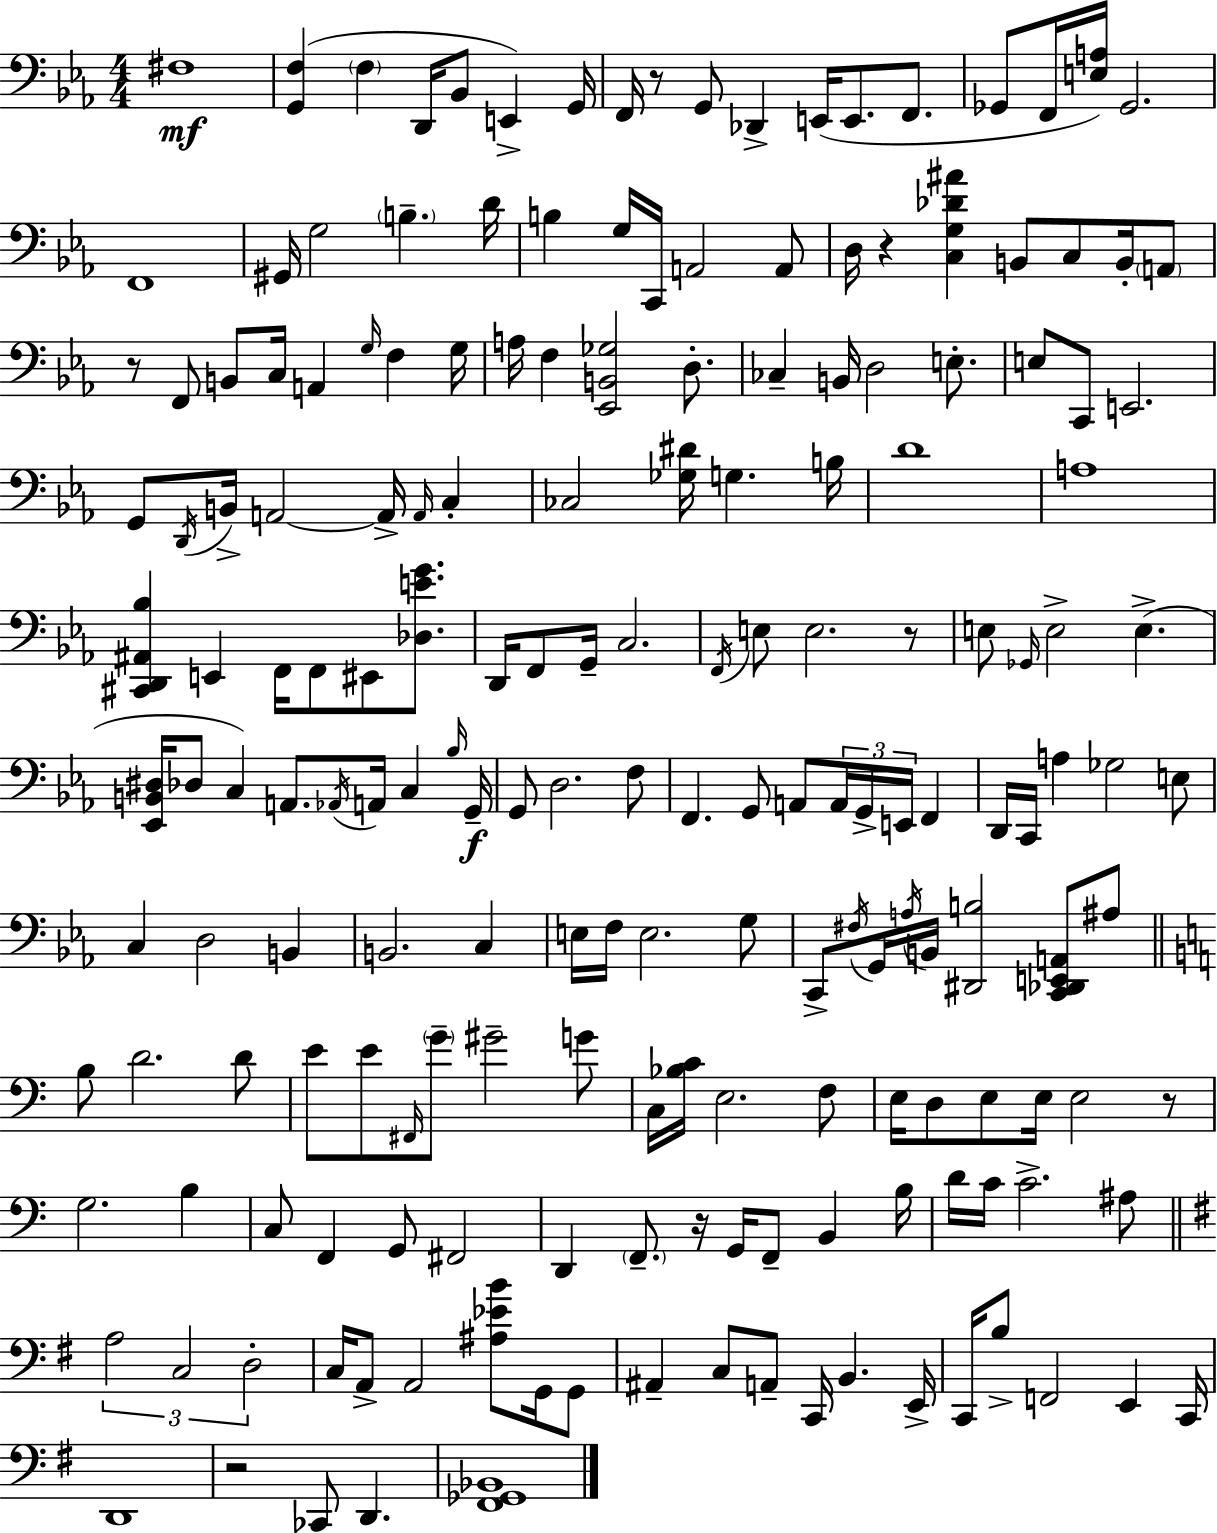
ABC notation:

X:1
T:
M:4/4
L:1/8
K:Eb clef=bass
!mf!^F,8 | ([G,,F,]2 F,2 D,,/2 B,, !accent!=E,,2) G,,/2 | F,,/2 z G,, !accent!_D,,2 (=E,,/2 =E,,3/2 F,,3/2 | _G,, F,,/2 [=E,=A,]/2) _G,,6 |
F,,8 | ^G,,/2 =G,4 !tenuto!=B,3 D/2 | =B,2 G,/2 C,,/2 =A,,4 =A,, | D,/2 z2 [C,G,_D^A]2 =B,, C, .=B,,/2 =A,, |
z F,, =B,, C,/2 =A,,2 {G,/2} F,2 G,/2 | =A,/2 F,2 [E,,=B,,_G,]4 .D,3/2 | !tenuto!_C,2 =B,,/2 D,4 .=E,3/2 | =E, C,, =E,,6 |
G,, {/D,,/2} !accent!=B,,/2 =A,,4- !accent!=A,,/2 {=A,,/2} .C,2 | _C,4 [_G,^D]/2 =G,3 =B,/2 | D8 | =A,8 |
[^C,,D,,^A,,B,]2 =E,,2 F,,/2 F,, ^E,, [_D,=EG]3/2 | D,,/2 F,, !tenuto!G,,/2 C,6 | {/F,,/2} =E, =E,6 z | =E, {_G,,/2} !accent!=E,4 (!accent!=E,3 |
[E,,=B,,^D,]/2 _D, C,2) =A,,3/2 {/_A,,/2} =A,,/2 C,2 {_B,/2} !f!!tenuto!G,,/2 | G,, D,6 F, | F,,3 G,, =A,, (3=A,,/2 !accent!G,,/2 =E,,/2 F,,2 | D,,/2 C,,/2 =A,2 _G,4 =E, |
C,2 D,4 =B,,2 | =B,,6 C,2 | =E,/2 F,/2 =E,6 G, | !accent!C,, {/^F,/2} G,,/2 {/=A,/2} =B,,/2 [^D,,=B,]4 [C,,_D,,=E,,=A,,] ^A, ||
K:Am clef=bass
B, D6 D | E E {^F,,/2} !tenuto!G !tenuto!^G4 =G | C,/2 [_B,C]/2 E,6 F, | E,/2 D, E, E,/2 E,4 z |
G,6 B,2 | C, F,,2 G,, ^F,,4 | D,,2 !tenuto!F,,3/2 z/2 G,,/2 !tenuto!F,, B,,2 B,/2 | D/2 C/2 !accent!C6 ^A, ||
K:G clef=bass
(3A,4 C,4 .D,4 | C,/2 !accent!A,, A,,4 [^A,_EB] G,,/2 G,, | !tenuto!^A,,2 C, !tenuto!=A,, C,,/2 B,,3 !accent!E,,/2 | C,,/2 !accent!B, =F,,4 E,,2 C,,/2 |
D,,8 | z4 _C,, D,,3 | [F,,_G,,_B,,]8 |]